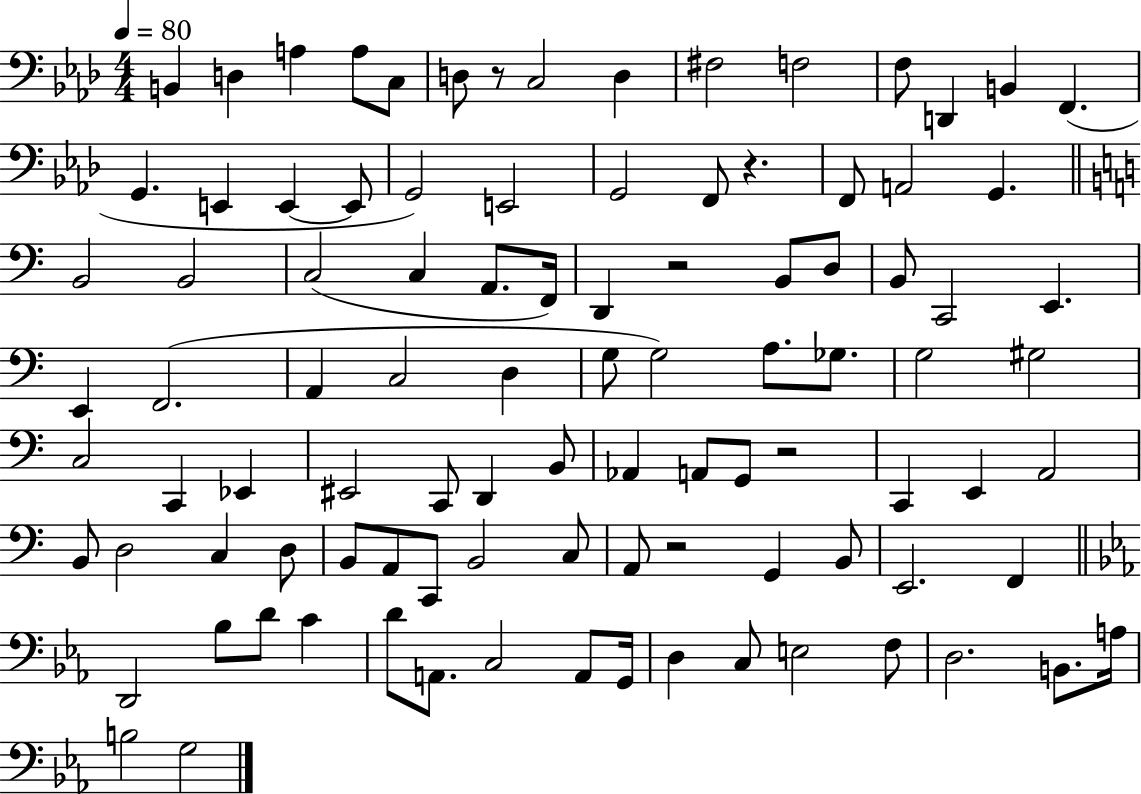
{
  \clef bass
  \numericTimeSignature
  \time 4/4
  \key aes \major
  \tempo 4 = 80
  b,4 d4 a4 a8 c8 | d8 r8 c2 d4 | fis2 f2 | f8 d,4 b,4 f,4.( | \break g,4. e,4 e,4~ e,8 | g,2) e,2 | g,2 f,8 r4. | f,8 a,2 g,4. | \break \bar "||" \break \key c \major b,2 b,2 | c2( c4 a,8. f,16) | d,4 r2 b,8 d8 | b,8 c,2 e,4. | \break e,4 f,2.( | a,4 c2 d4 | g8 g2) a8. ges8. | g2 gis2 | \break c2 c,4 ees,4 | eis,2 c,8 d,4 b,8 | aes,4 a,8 g,8 r2 | c,4 e,4 a,2 | \break b,8 d2 c4 d8 | b,8 a,8 c,8 b,2 c8 | a,8 r2 g,4 b,8 | e,2. f,4 | \break \bar "||" \break \key c \minor d,2 bes8 d'8 c'4 | d'8 a,8. c2 a,8 g,16 | d4 c8 e2 f8 | d2. b,8. a16 | \break b2 g2 | \bar "|."
}